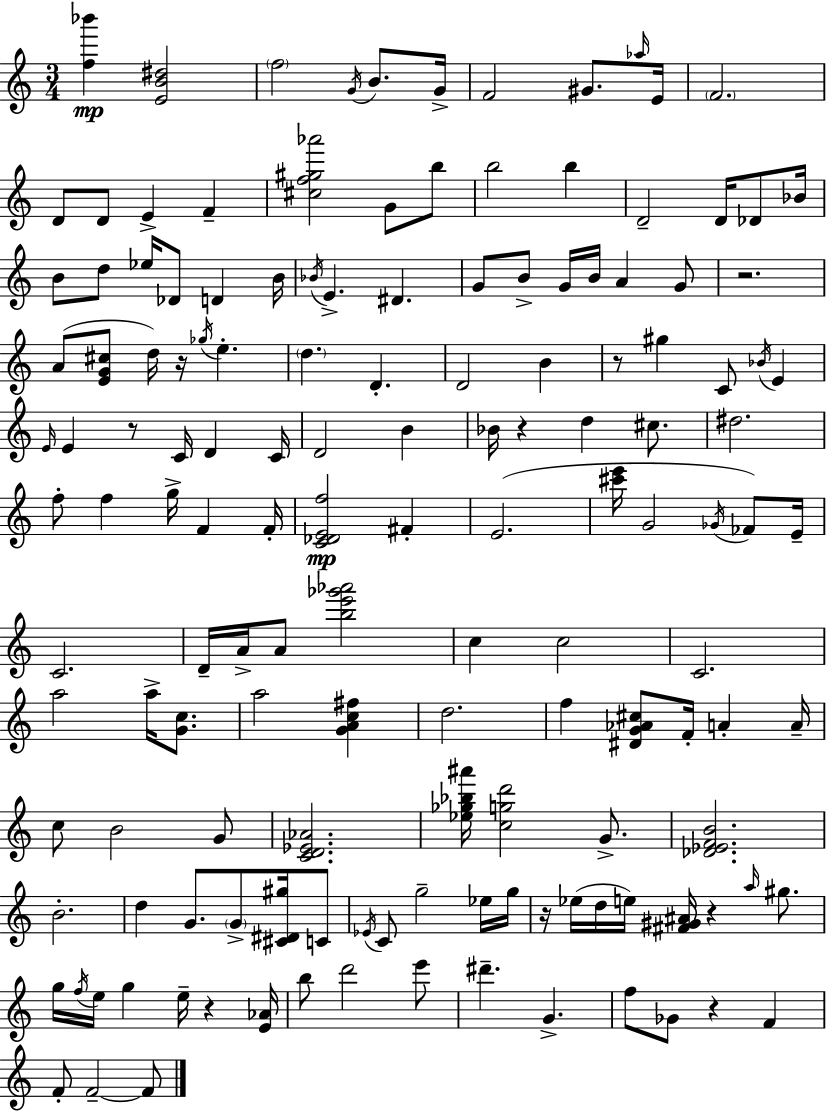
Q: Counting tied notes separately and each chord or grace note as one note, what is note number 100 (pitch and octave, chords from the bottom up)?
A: [Eb5,Gb5,Bb5,A#6]